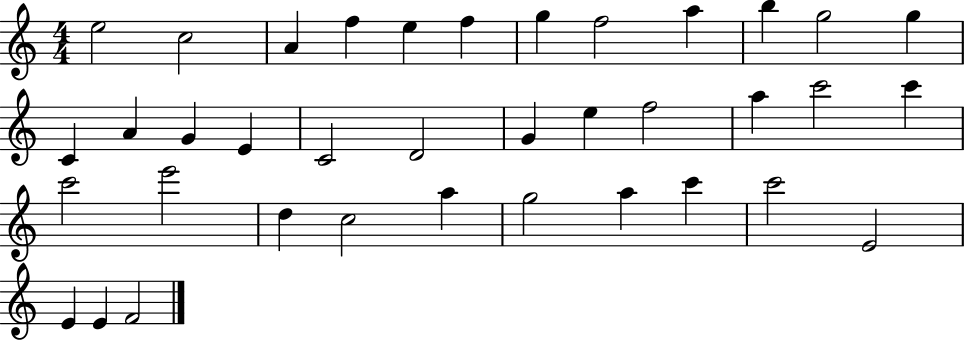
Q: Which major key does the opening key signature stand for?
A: C major